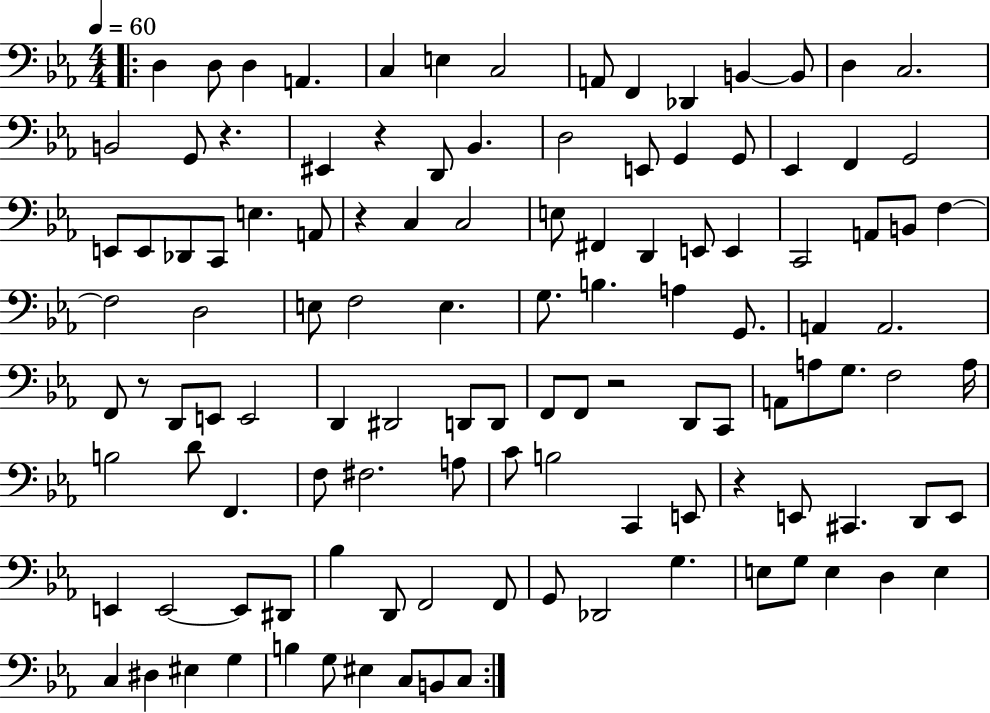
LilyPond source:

{
  \clef bass
  \numericTimeSignature
  \time 4/4
  \key ees \major
  \tempo 4 = 60
  \repeat volta 2 { \bar ".|:" d4 d8 d4 a,4. | c4 e4 c2 | a,8 f,4 des,4 b,4~ b,8 | d4 c2. | \break b,2 g,8 r4. | eis,4 r4 d,8 bes,4. | d2 e,8 g,4 g,8 | ees,4 f,4 g,2 | \break e,8 e,8 des,8 c,8 e4. a,8 | r4 c4 c2 | e8 fis,4 d,4 e,8 e,4 | c,2 a,8 b,8 f4~ | \break f2 d2 | e8 f2 e4. | g8. b4. a4 g,8. | a,4 a,2. | \break f,8 r8 d,8 e,8 e,2 | d,4 dis,2 d,8 d,8 | f,8 f,8 r2 d,8 c,8 | a,8 a8 g8. f2 a16 | \break b2 d'8 f,4. | f8 fis2. a8 | c'8 b2 c,4 e,8 | r4 e,8 cis,4. d,8 e,8 | \break e,4 e,2~ e,8 dis,8 | bes4 d,8 f,2 f,8 | g,8 des,2 g4. | e8 g8 e4 d4 e4 | \break c4 dis4 eis4 g4 | b4 g8 eis4 c8 b,8 c8 | }
}